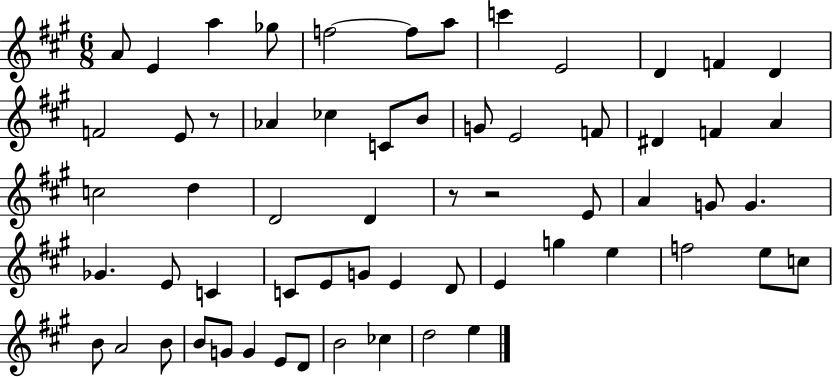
A4/e E4/q A5/q Gb5/e F5/h F5/e A5/e C6/q E4/h D4/q F4/q D4/q F4/h E4/e R/e Ab4/q Cb5/q C4/e B4/e G4/e E4/h F4/e D#4/q F4/q A4/q C5/h D5/q D4/h D4/q R/e R/h E4/e A4/q G4/e G4/q. Gb4/q. E4/e C4/q C4/e E4/e G4/e E4/q D4/e E4/q G5/q E5/q F5/h E5/e C5/e B4/e A4/h B4/e B4/e G4/e G4/q E4/e D4/e B4/h Cb5/q D5/h E5/q